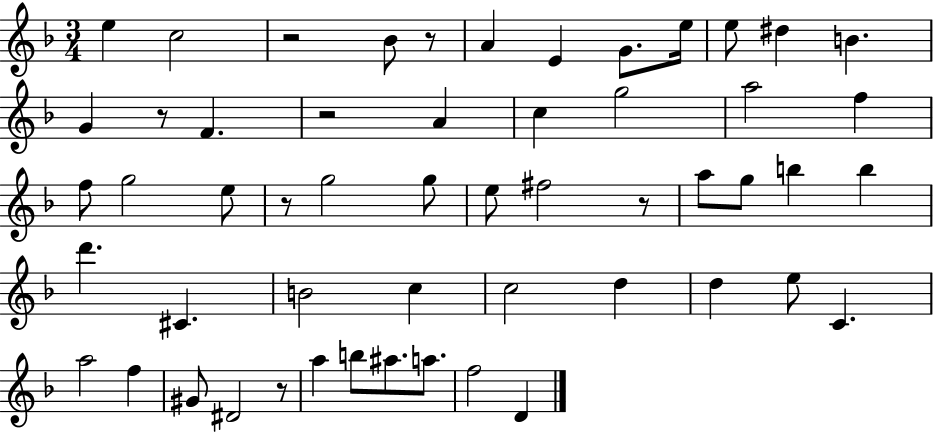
E5/q C5/h R/h Bb4/e R/e A4/q E4/q G4/e. E5/s E5/e D#5/q B4/q. G4/q R/e F4/q. R/h A4/q C5/q G5/h A5/h F5/q F5/e G5/h E5/e R/e G5/h G5/e E5/e F#5/h R/e A5/e G5/e B5/q B5/q D6/q. C#4/q. B4/h C5/q C5/h D5/q D5/q E5/e C4/q. A5/h F5/q G#4/e D#4/h R/e A5/q B5/e A#5/e. A5/e. F5/h D4/q